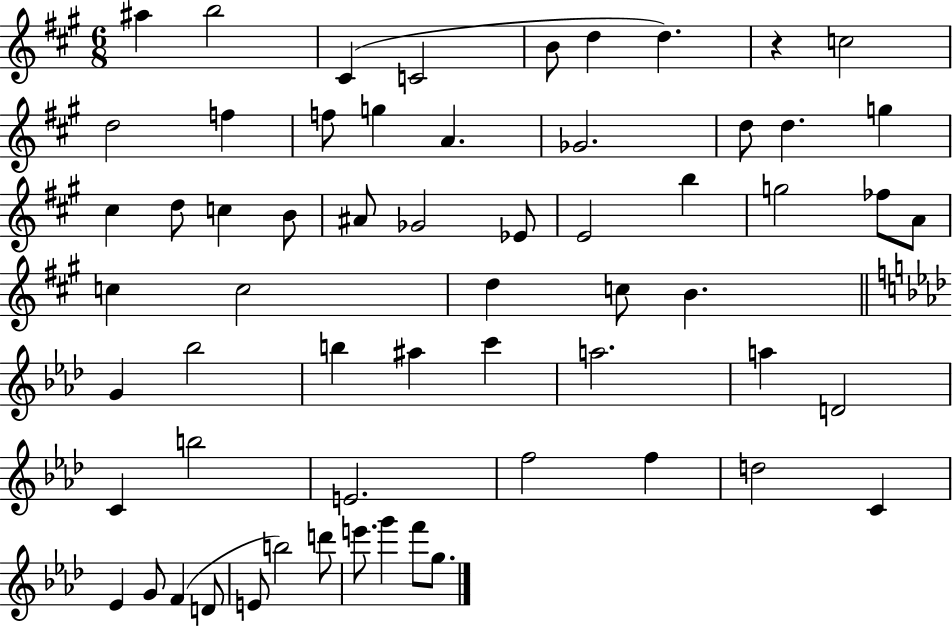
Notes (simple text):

A#5/q B5/h C#4/q C4/h B4/e D5/q D5/q. R/q C5/h D5/h F5/q F5/e G5/q A4/q. Gb4/h. D5/e D5/q. G5/q C#5/q D5/e C5/q B4/e A#4/e Gb4/h Eb4/e E4/h B5/q G5/h Fb5/e A4/e C5/q C5/h D5/q C5/e B4/q. G4/q Bb5/h B5/q A#5/q C6/q A5/h. A5/q D4/h C4/q B5/h E4/h. F5/h F5/q D5/h C4/q Eb4/q G4/e F4/q D4/e E4/e B5/h D6/e E6/e. G6/q F6/e G5/e.